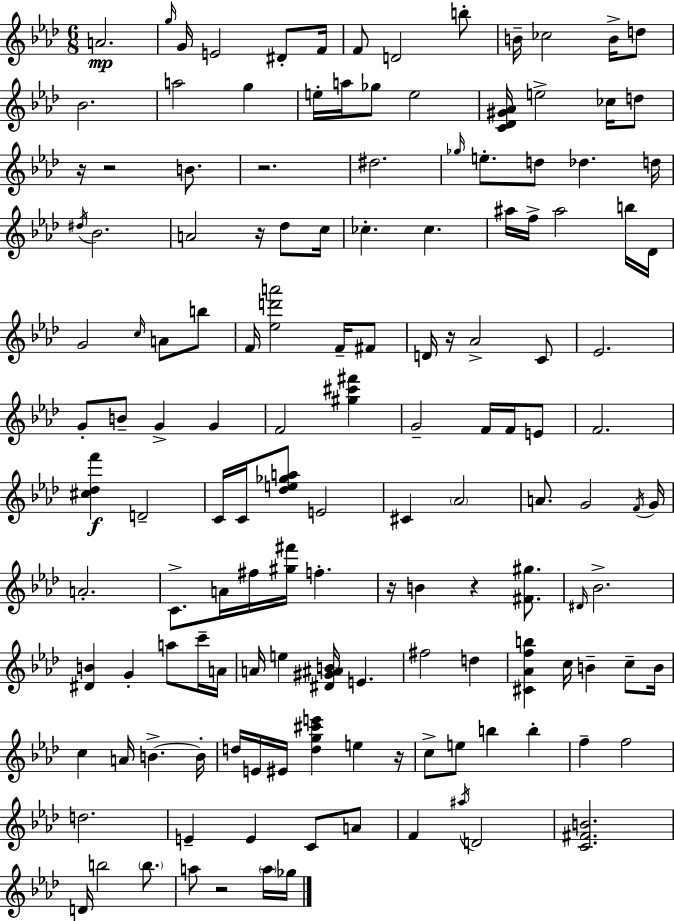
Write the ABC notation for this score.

X:1
T:
M:6/8
L:1/8
K:Ab
!mp!=A6 | {g/2} G/2 =E4 .^D F/2 | F =D4 .=b | !tenuto!=B/2 _c4 !accent!=B/2 =d |
B6 | =a4 g2 | .=e/2 =a/2 _g =e4 | [CD^GA]/2 !accent!=e4 _c/2 =d |
z/2 z4 =B3/2 | z6 | ^d6 | {_g/2} .=e3/2 =d _d3 =d/2 |
{/^d/2} B6 | =A4 z/2 d c/2 | ._c3 _c3 | ^a/2 !accent!f/2 ^a4 =b/2 D/2 |
G4 {c/2} =A =b | F/2 [e=d'=a']4 !tenuto!F/2 ^F | =D/2 z/2 !accent!A4 C | E6 |
.G !tenuto!=B !accent!G2 G2 | F4 [^g^c'^f']2 | !tenuto!G4 F/2 F/2 =E | F6 |
!f![^cdf']2 !tenuto!=D4 | C/2 C/2 [d=e_g=a] =E4 | ^C2 A4 | =A3/2 G4 {/F/2} G/2 |
.=A6 | !accent!C3/2 =A/2 ^f/2 [^g^f']/2 .=f3 | z/2 =B2 z2 [^F^g]3/2 | {^D/2} !accent!B6 |
[^D=B]2 .G2 =a !tenuto!c'/2 =A/2 | =A/2 =e2 [^D^G^A=B]/2 =E3 | ^f4 =d2 | [^CAf=b]2 =c/2 !tenuto!=B2 !tenuto!=c =B/2 |
c2 =A/2 !accent!=B3- .=B/2 | =d/2 =E/2 ^E/2 [=dg^c'=e']2 =e2 z/2 | !accent!c =e =b2 .=b2 | !tenuto!f2 f4 |
=d6 | !tenuto!=E2 =E2 C =A | F2 {/^a/2} =D4 | [C^F=B]6 |
=D/2 =b4 =b3/2 | =a z4 =a/2 _g/2 |]